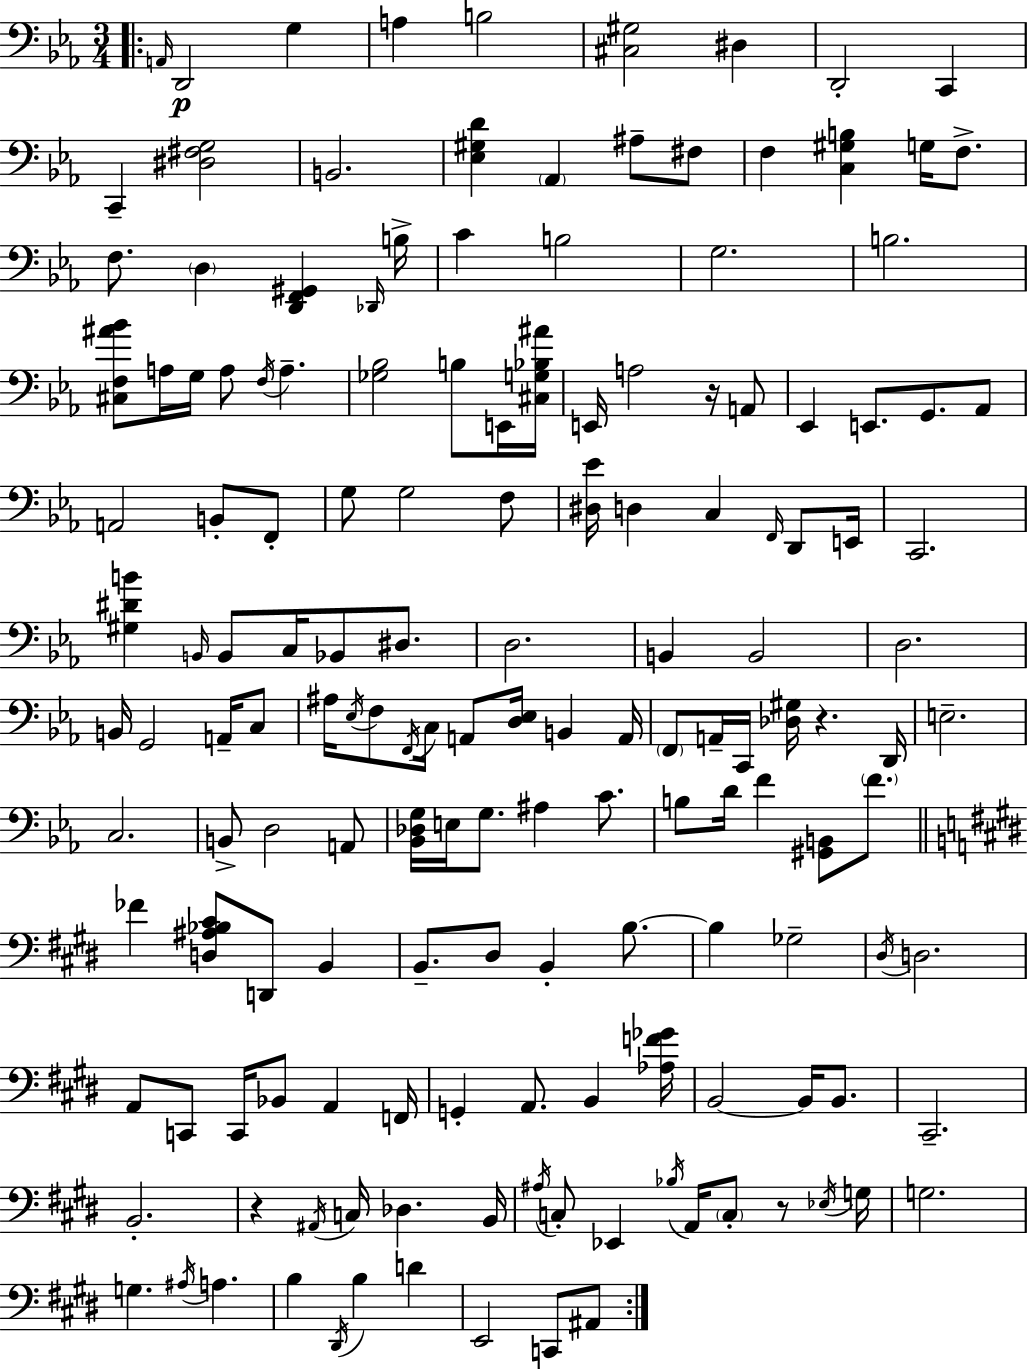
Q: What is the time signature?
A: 3/4